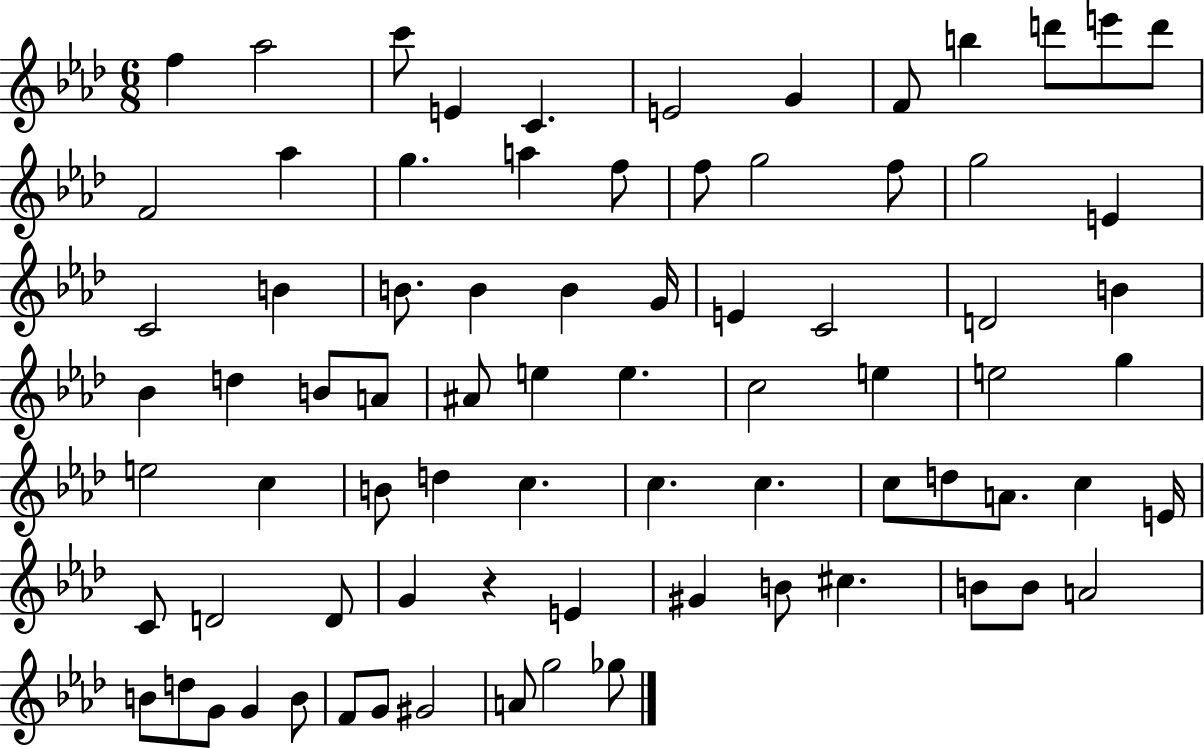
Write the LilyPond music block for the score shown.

{
  \clef treble
  \numericTimeSignature
  \time 6/8
  \key aes \major
  f''4 aes''2 | c'''8 e'4 c'4. | e'2 g'4 | f'8 b''4 d'''8 e'''8 d'''8 | \break f'2 aes''4 | g''4. a''4 f''8 | f''8 g''2 f''8 | g''2 e'4 | \break c'2 b'4 | b'8. b'4 b'4 g'16 | e'4 c'2 | d'2 b'4 | \break bes'4 d''4 b'8 a'8 | ais'8 e''4 e''4. | c''2 e''4 | e''2 g''4 | \break e''2 c''4 | b'8 d''4 c''4. | c''4. c''4. | c''8 d''8 a'8. c''4 e'16 | \break c'8 d'2 d'8 | g'4 r4 e'4 | gis'4 b'8 cis''4. | b'8 b'8 a'2 | \break b'8 d''8 g'8 g'4 b'8 | f'8 g'8 gis'2 | a'8 g''2 ges''8 | \bar "|."
}